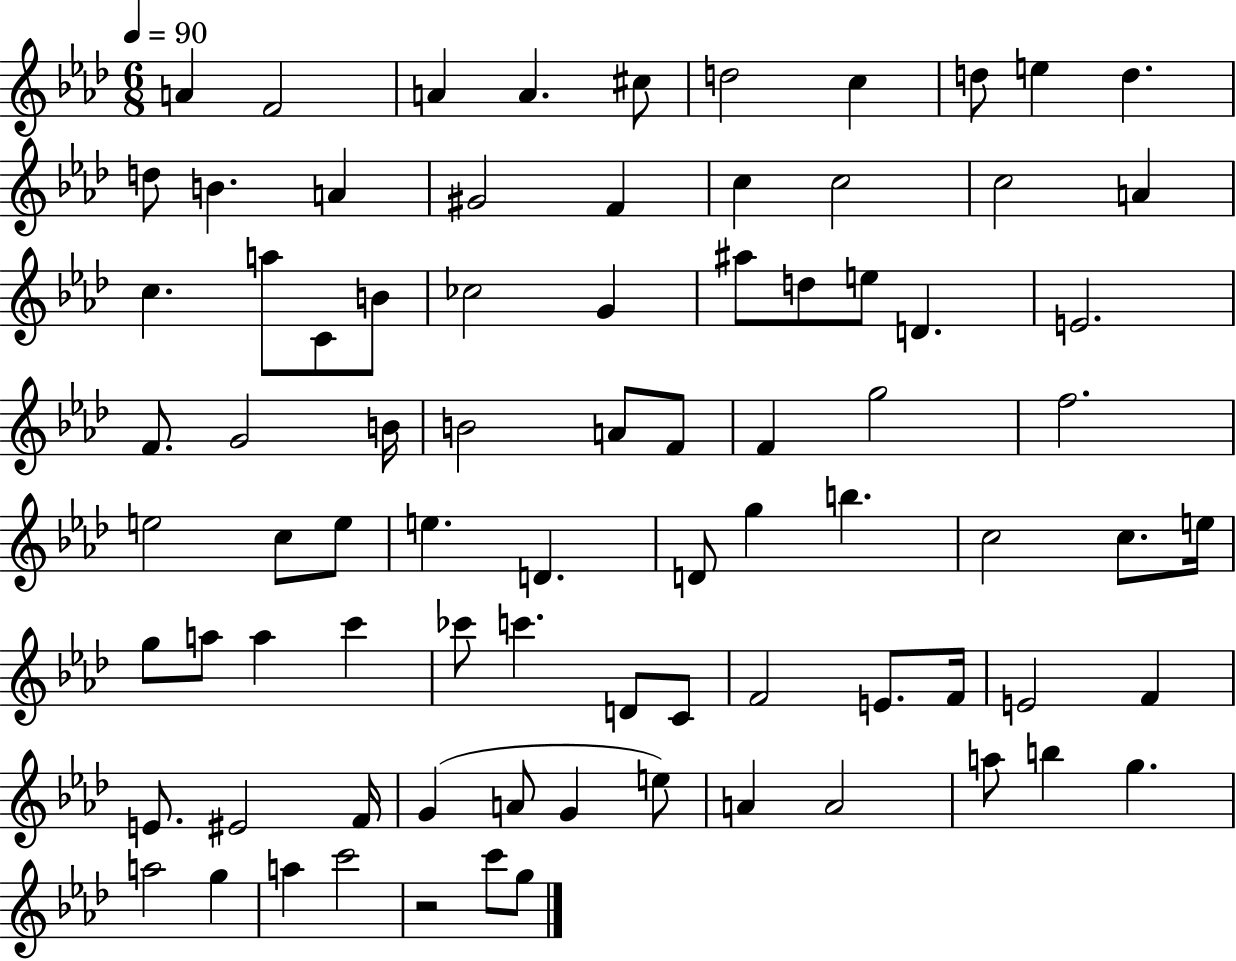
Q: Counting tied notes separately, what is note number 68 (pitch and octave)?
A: A4